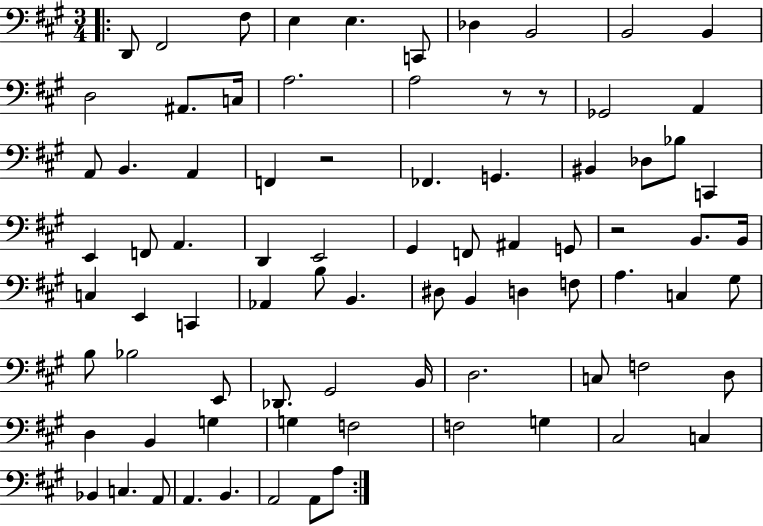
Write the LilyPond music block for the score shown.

{
  \clef bass
  \numericTimeSignature
  \time 3/4
  \key a \major
  \repeat volta 2 { \bar ".|:" d,8 fis,2 fis8 | e4 e4. c,8 | des4 b,2 | b,2 b,4 | \break d2 ais,8. c16 | a2. | a2 r8 r8 | ges,2 a,4 | \break a,8 b,4. a,4 | f,4 r2 | fes,4. g,4. | bis,4 des8 bes8 c,4 | \break e,4 f,8 a,4. | d,4 e,2 | gis,4 f,8 ais,4 g,8 | r2 b,8. b,16 | \break c4 e,4 c,4 | aes,4 b8 b,4. | dis8 b,4 d4 f8 | a4. c4 gis8 | \break b8 bes2 e,8 | des,8. gis,2 b,16 | d2. | c8 f2 d8 | \break d4 b,4 g4 | g4 f2 | f2 g4 | cis2 c4 | \break bes,4 c4. a,8 | a,4. b,4. | a,2 a,8 a8 | }
}